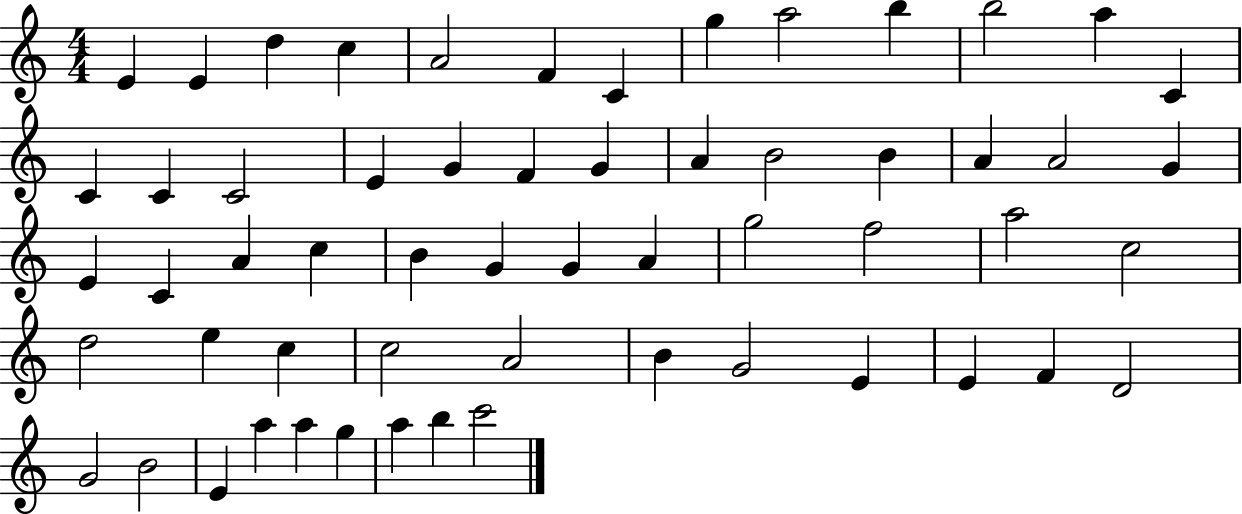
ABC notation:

X:1
T:
M:4/4
L:1/8
K:C
E2 E2 d2 c2 | A4 F2 C2 | g2 a4 b2 | b4 a2 C2 |
C2 C2 C4 | E2 G2 F2 G2 | A2 B4 B2 | A2 A4 G2 |
E2 C2 A2 c2 | B2 G2 G2 A2 | g4 f4 | a4 c4 |
d4 e2 c2 | c4 A4 | B2 G4 E2 | E2 F2 D4 |
G4 B4 | E2 a2 a2 g2 | a2 b2 c'4 |]